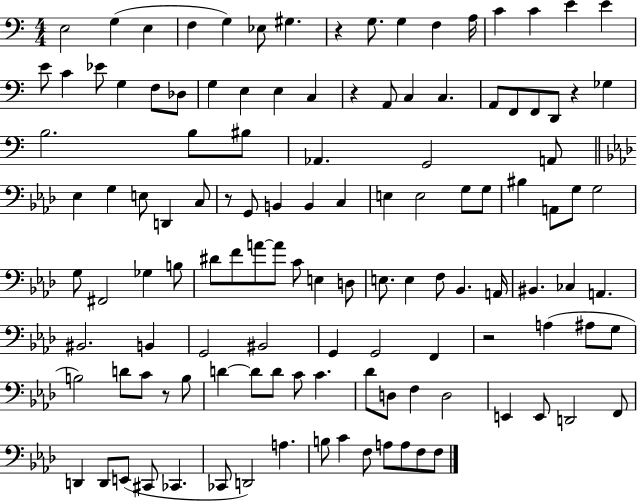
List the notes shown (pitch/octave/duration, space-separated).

E3/h G3/q E3/q F3/q G3/q Eb3/e G#3/q. R/q G3/e. G3/q F3/q A3/s C4/q C4/q E4/q E4/q E4/e C4/q Eb4/e G3/q F3/e Db3/e G3/q E3/q E3/q C3/q R/q A2/e C3/q C3/q. A2/e F2/e F2/e D2/e R/q Gb3/q B3/h. B3/e B#3/e Ab2/q. G2/h A2/e Eb3/q G3/q E3/e D2/q C3/e R/e G2/e B2/q B2/q C3/q E3/q E3/h G3/e G3/e B#3/q A2/e G3/e G3/h G3/e F#2/h Gb3/q B3/e D#4/e F4/e A4/e A4/e C4/e E3/q D3/e E3/e. E3/q F3/e Bb2/q. A2/s B#2/q. Cb3/q A2/q. B#2/h. B2/q G2/h B#2/h G2/q G2/h F2/q R/h A3/q A#3/e G3/e B3/h D4/e C4/e R/e B3/e D4/q D4/e D4/e C4/e C4/q. Db4/e D3/e F3/q D3/h E2/q E2/e D2/h F2/e D2/q D2/e E2/e C#2/e Cb2/q. Cb2/e D2/h A3/q. B3/e C4/q F3/e A3/e A3/e F3/e F3/e